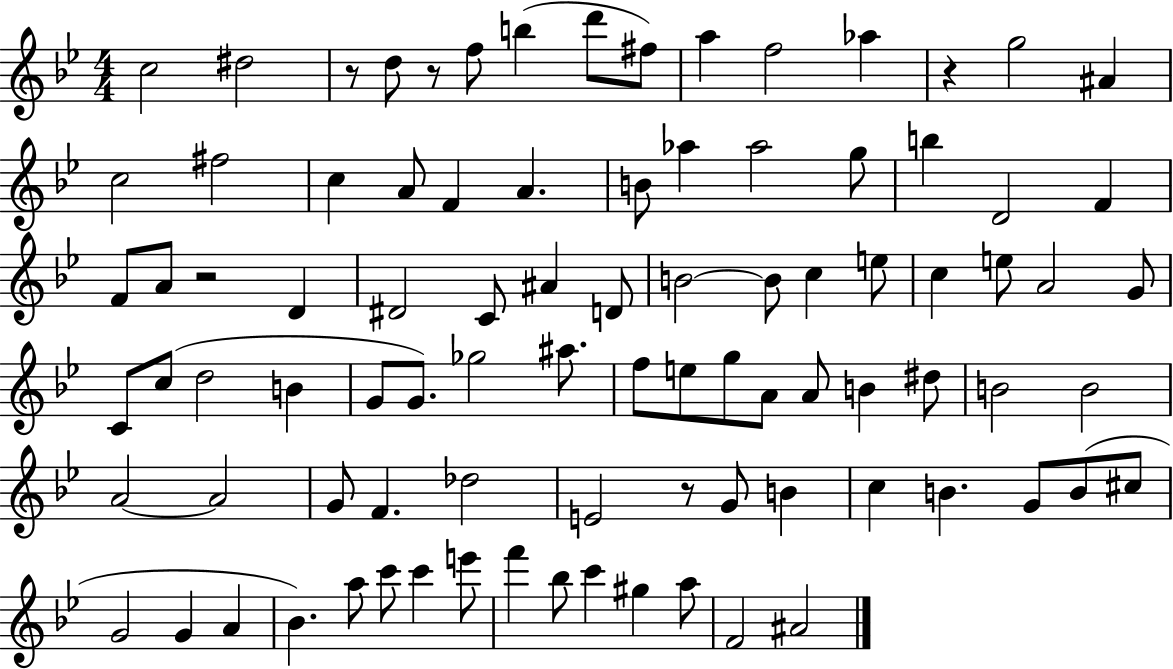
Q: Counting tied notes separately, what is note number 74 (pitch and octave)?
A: Bb4